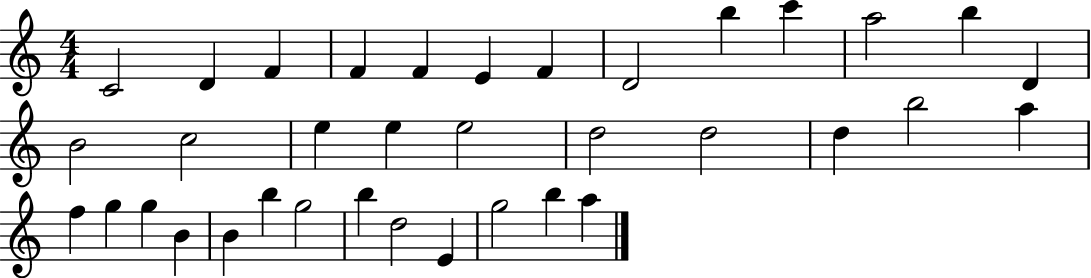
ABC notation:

X:1
T:
M:4/4
L:1/8
K:C
C4 D2 F2 | F2 F2 E2 F2 | D4 b2 c'2 | a4 b2 D2 |
B4 c4 | e2 e2 e4 | d4 d4 | d2 b4 a2 |
f2 g2 g2 B2 | B2 b2 g4 | b2 d4 E2 | g4 b2 a2 |]